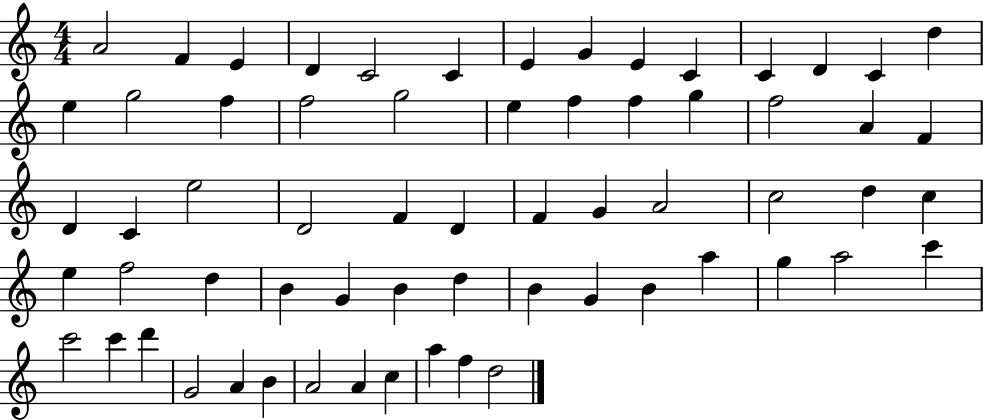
A4/h F4/q E4/q D4/q C4/h C4/q E4/q G4/q E4/q C4/q C4/q D4/q C4/q D5/q E5/q G5/h F5/q F5/h G5/h E5/q F5/q F5/q G5/q F5/h A4/q F4/q D4/q C4/q E5/h D4/h F4/q D4/q F4/q G4/q A4/h C5/h D5/q C5/q E5/q F5/h D5/q B4/q G4/q B4/q D5/q B4/q G4/q B4/q A5/q G5/q A5/h C6/q C6/h C6/q D6/q G4/h A4/q B4/q A4/h A4/q C5/q A5/q F5/q D5/h